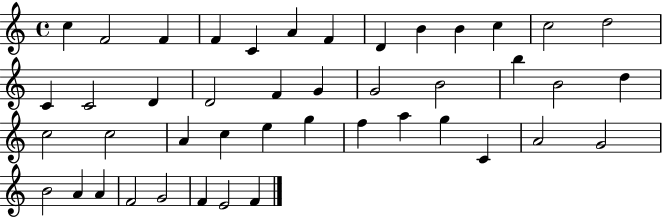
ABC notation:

X:1
T:
M:C
L:1/8
K:C
c2 F4 F2 | F2 C2 A2 F2 | D2 B2 B2 c2 | c4 d4 |
C2 C4 D2 | D4 F2 G2 | G4 B4 | b2 B4 d2 |
c4 c4 | A2 c2 e2 g2 | f2 a2 g2 C2 | A4 G4 |
B4 A2 A2 | F4 G4 | F2 E4 F2 |]